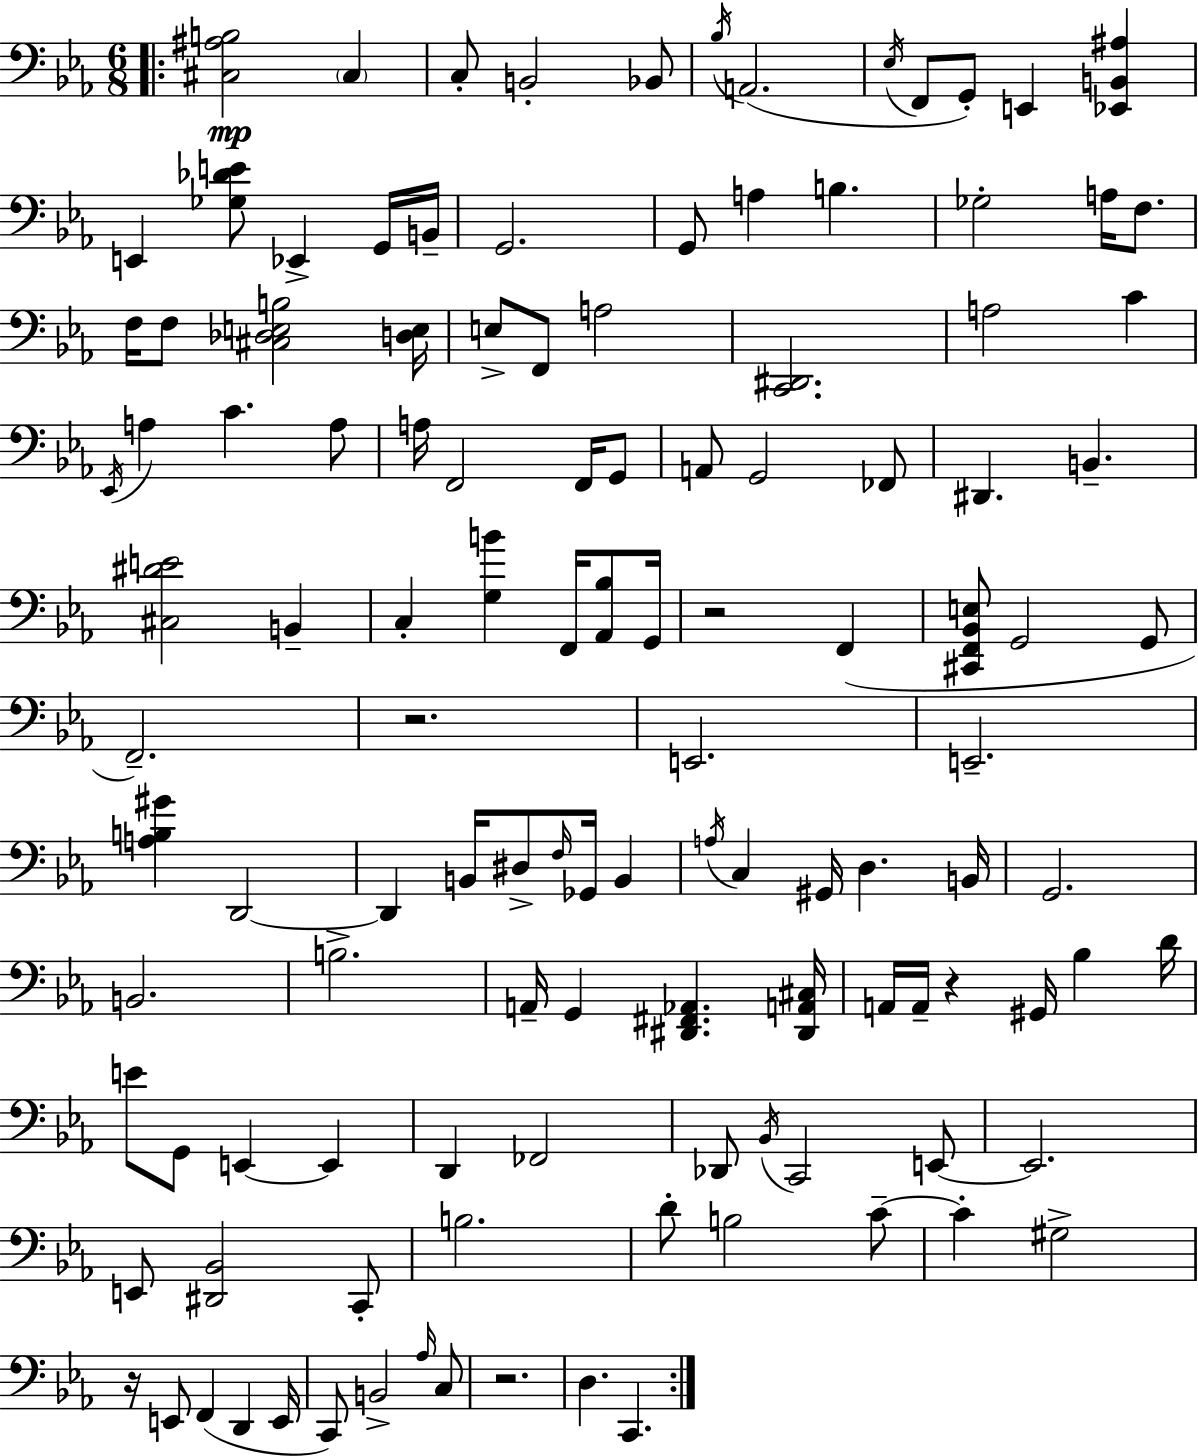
{
  \clef bass
  \numericTimeSignature
  \time 6/8
  \key ees \major
  \repeat volta 2 { \bar ".|:" <cis ais b>2\mp \parenthesize cis4 | c8-. b,2-. bes,8 | \acciaccatura { bes16 } a,2.( | \acciaccatura { ees16 } f,8 g,8-.) e,4 <ees, b, ais>4 | \break e,4 <ges des' e'>8 ees,4-> g,16 b,16-- | g,2. | g,8 a4 b4. | ges2-. a16 f8. | \break f16 f8 <cis des e b>2 <d e>16 | e8-> f,8 a2 | <c, dis,>2. | a2 c'4 | \break \acciaccatura { ees,16 } a4 c'4. a8 | a16 f,2 f,16 g,8 | a,8 g,2 fes,8 | dis,4. b,4.-- | \break <cis dis' e'>2 b,4-- | c4-. <g b'>4 f,16 <aes, bes>8 g,16 | r2 f,4( | <cis, f, bes, e>8 g,2 g,8 | \break f,2.--) | r2. | e,2. | e,2.-- | \break <a b gis'>4 d,2~ | d,4 b,16 dis8-> \grace { f16 } ges,16 b,4 | \acciaccatura { a16 } c4 gis,16 d4. b,16 | g,2. | \break b,2. | b2.-> | a,16-- g,4 <dis, fis, aes,>4. <dis, a, cis>16 | a,16 a,16-- r4 gis,16 bes4 d'16 | \break e'8 g,8 e,4~ e,4 | d,4 fes,2 | des,8 \acciaccatura { bes,16 } c,2 e,8~ | e,2. | \break e,8 <dis, bes,>2 c,8-. | b2. | d'8-. b2 c'8--~ | c'4-. gis2-> | \break r16 e,8 f,4( d,4 e,16 | c,8) b,2-> \grace { aes16 } c8 | r2. | d4. c,4. | \break }
}